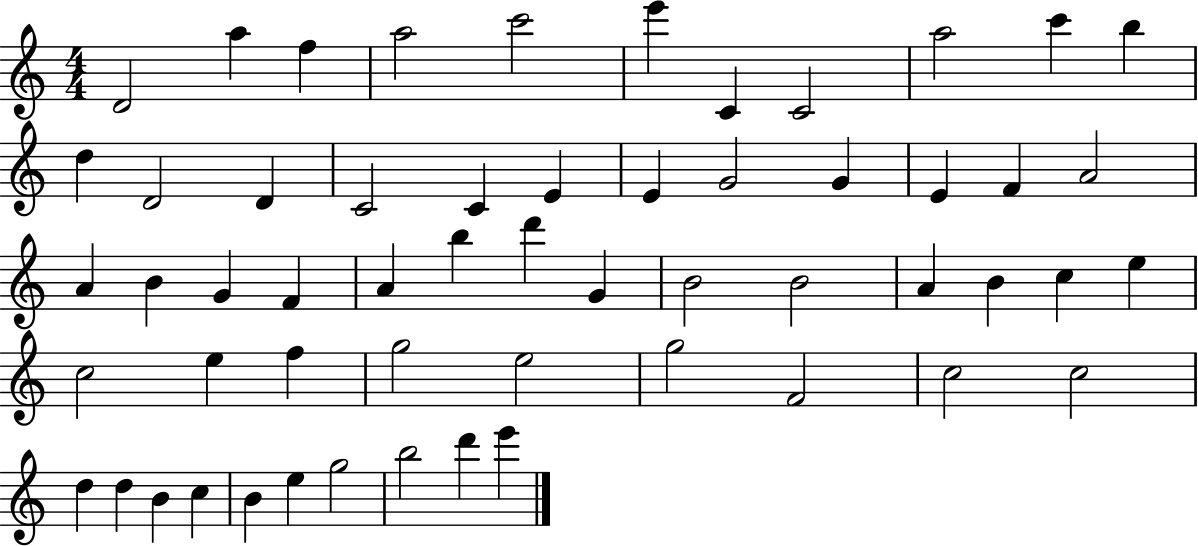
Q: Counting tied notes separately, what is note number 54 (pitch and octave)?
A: B5